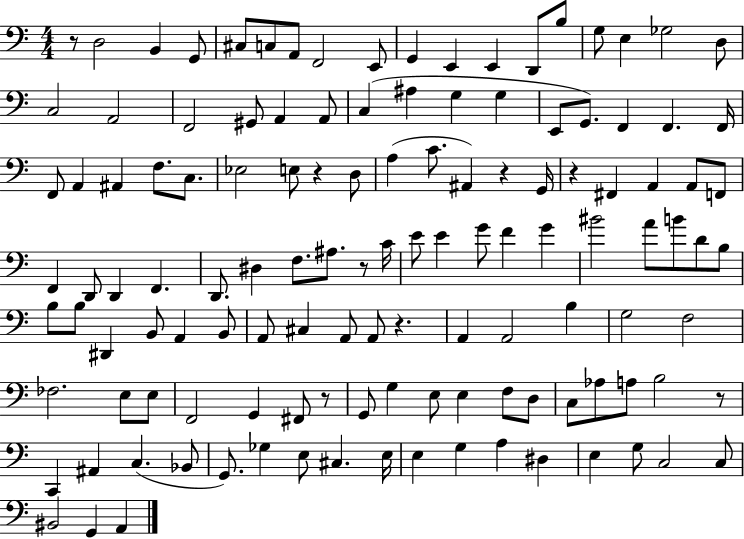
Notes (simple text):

R/e D3/h B2/q G2/e C#3/e C3/e A2/e F2/h E2/e G2/q E2/q E2/q D2/e B3/e G3/e E3/q Gb3/h D3/e C3/h A2/h F2/h G#2/e A2/q A2/e C3/q A#3/q G3/q G3/q E2/e G2/e. F2/q F2/q. F2/s F2/e A2/q A#2/q F3/e. C3/e. Eb3/h E3/e R/q D3/e A3/q C4/e. A#2/q R/q G2/s R/q F#2/q A2/q A2/e F2/e F2/q D2/e D2/q F2/q. D2/e. D#3/q F3/e. A#3/e. R/e C4/s E4/e E4/q G4/e F4/q G4/q B#4/h A4/e B4/e D4/e B3/e B3/e B3/e D#2/q B2/e A2/q B2/e A2/e C#3/q A2/e A2/e R/q. A2/q A2/h B3/q G3/h F3/h Fb3/h. E3/e E3/e F2/h G2/q F#2/e R/e G2/e G3/q E3/e E3/q F3/e D3/e C3/e Ab3/e A3/e B3/h R/e C2/q A#2/q C3/q. Bb2/e G2/e. Gb3/q E3/e C#3/q. E3/s E3/q G3/q A3/q D#3/q E3/q G3/e C3/h C3/e B#2/h G2/q A2/q